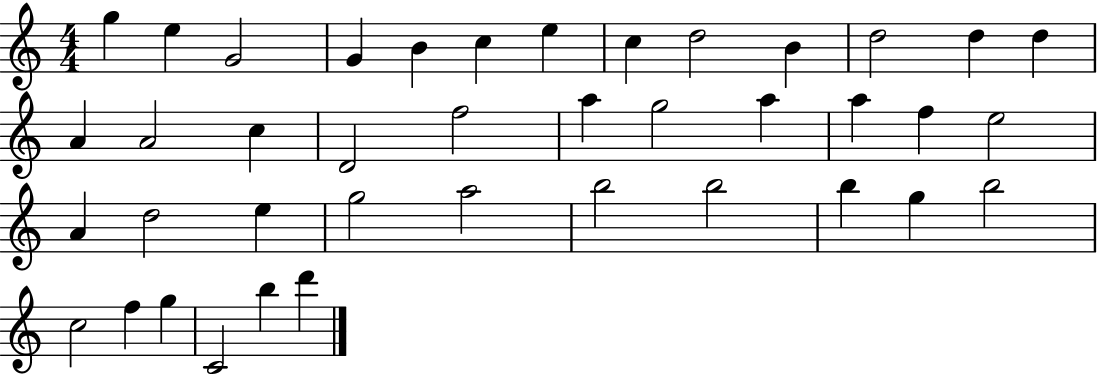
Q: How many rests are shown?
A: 0